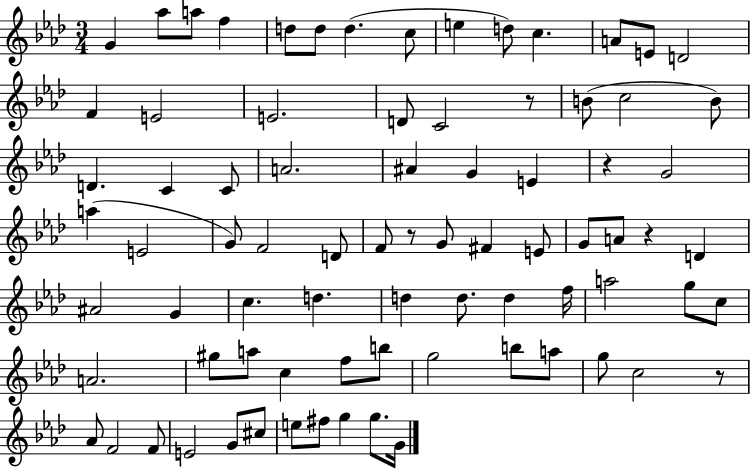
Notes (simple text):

G4/q Ab5/e A5/e F5/q D5/e D5/e D5/q. C5/e E5/q D5/e C5/q. A4/e E4/e D4/h F4/q E4/h E4/h. D4/e C4/h R/e B4/e C5/h B4/e D4/q. C4/q C4/e A4/h. A#4/q G4/q E4/q R/q G4/h A5/q E4/h G4/e F4/h D4/e F4/e R/e G4/e F#4/q E4/e G4/e A4/e R/q D4/q A#4/h G4/q C5/q. D5/q. D5/q D5/e. D5/q F5/s A5/h G5/e C5/e A4/h. G#5/e A5/e C5/q F5/e B5/e G5/h B5/e A5/e G5/e C5/h R/e Ab4/e F4/h F4/e E4/h G4/e C#5/e E5/e F#5/e G5/q G5/e. G4/s